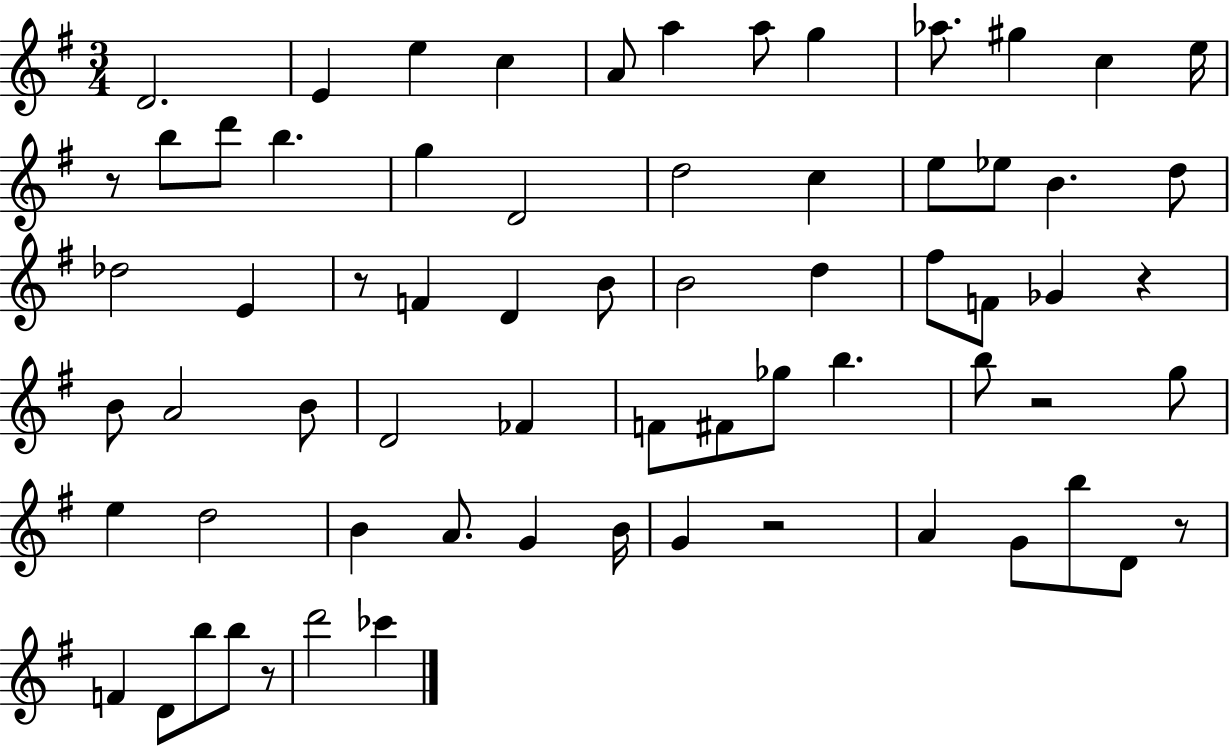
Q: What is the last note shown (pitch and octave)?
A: Cb6